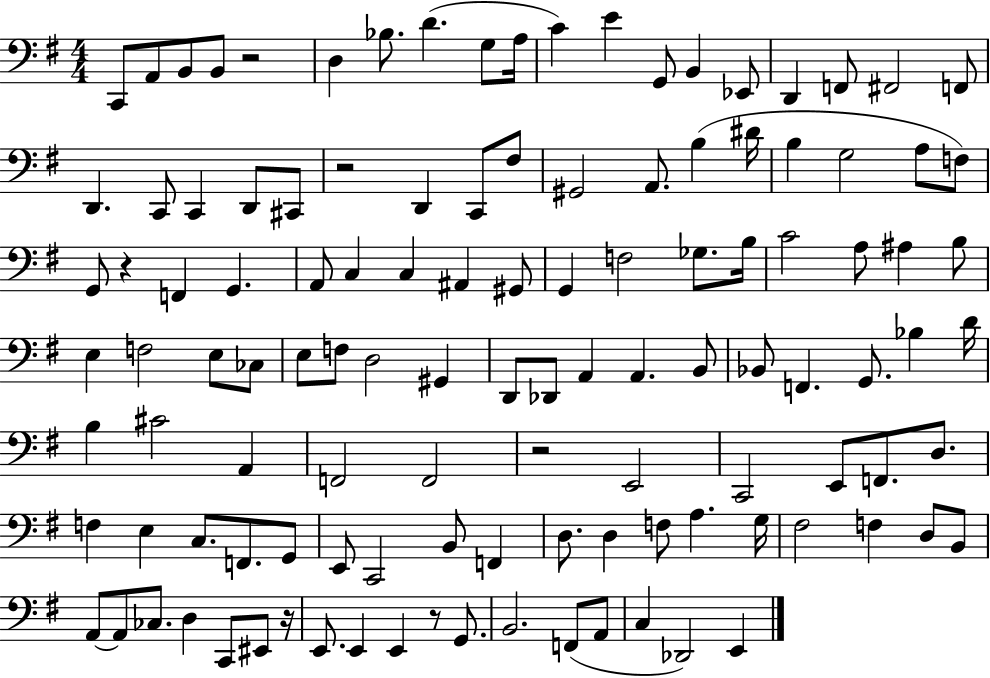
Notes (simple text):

C2/e A2/e B2/e B2/e R/h D3/q Bb3/e. D4/q. G3/e A3/s C4/q E4/q G2/e B2/q Eb2/e D2/q F2/e F#2/h F2/e D2/q. C2/e C2/q D2/e C#2/e R/h D2/q C2/e F#3/e G#2/h A2/e. B3/q D#4/s B3/q G3/h A3/e F3/e G2/e R/q F2/q G2/q. A2/e C3/q C3/q A#2/q G#2/e G2/q F3/h Gb3/e. B3/s C4/h A3/e A#3/q B3/e E3/q F3/h E3/e Cb3/e E3/e F3/e D3/h G#2/q D2/e Db2/e A2/q A2/q. B2/e Bb2/e F2/q. G2/e. Bb3/q D4/s B3/q C#4/h A2/q F2/h F2/h R/h E2/h C2/h E2/e F2/e. D3/e. F3/q E3/q C3/e. F2/e. G2/e E2/e C2/h B2/e F2/q D3/e. D3/q F3/e A3/q. G3/s F#3/h F3/q D3/e B2/e A2/e A2/e Cb3/e. D3/q C2/e E#2/e R/s E2/e. E2/q E2/q R/e G2/e. B2/h. F2/e A2/e C3/q Db2/h E2/q